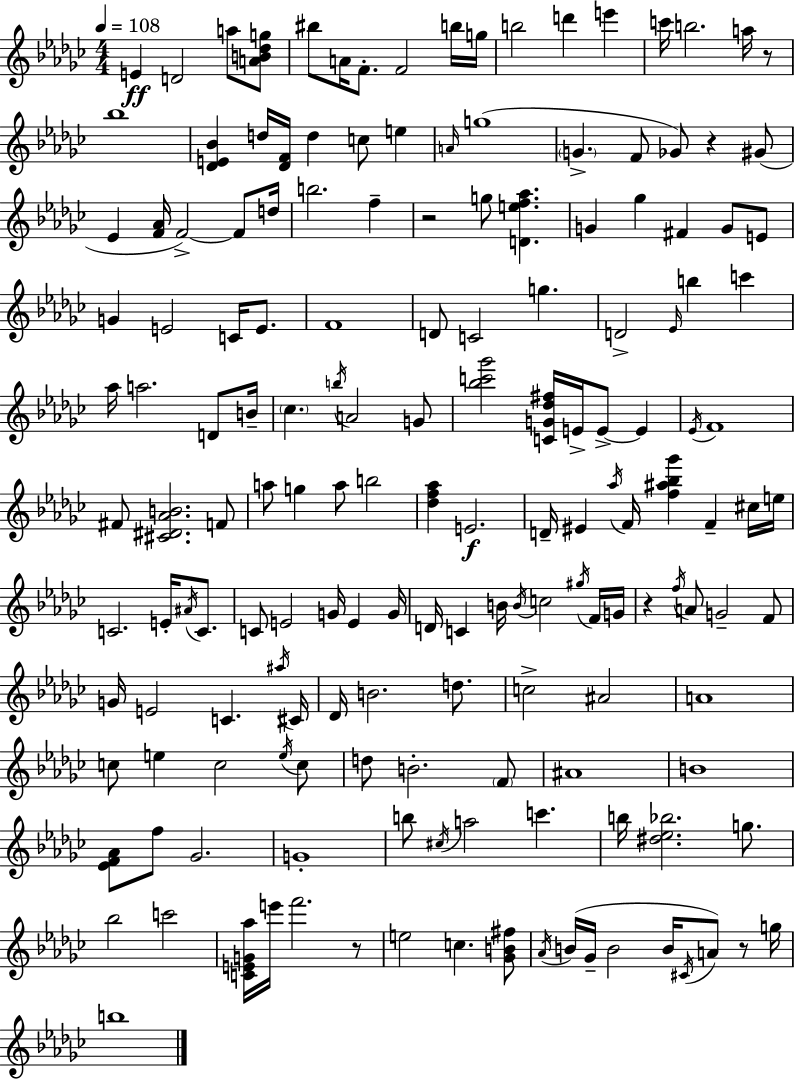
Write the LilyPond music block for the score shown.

{
  \clef treble
  \numericTimeSignature
  \time 4/4
  \key ees \minor
  \tempo 4 = 108
  e'4\ff d'2 a''8 <a' b' des'' g''>8 | bis''8 a'16 f'8.-. f'2 b''16 g''16 | b''2 d'''4 e'''4 | c'''16 b''2. a''16 r8 | \break bes''1 | <des' e' bes'>4 d''16 <des' f'>16 d''4 c''8 e''4 | \grace { a'16 } g''1( | \parenthesize g'4.-> f'8 ges'8) r4 gis'8( | \break ees'4 <f' aes'>16 f'2->~) f'8 d''16 | b''2. f''4-- | r2 g''8 <d' e'' f'' aes''>4. | g'4 ges''4 fis'4 g'8 e'8 | \break g'4 e'2 c'16 e'8. | f'1 | d'8 c'2 g''4. | d'2-> \grace { ees'16 } b''4 c'''4 | \break aes''16 a''2. d'8 b'16-- | \parenthesize ces''4. \acciaccatura { b''16 } a'2 g'8 | <bes'' c''' ges'''>2 <c' g' des'' fis''>16 e'16-> e'8->~ e'4 | \acciaccatura { ees'16 } f'1 | \break fis'8 <cis' dis' aes' b'>2. f'8 | a''8 g''4 a''8 b''2 | <des'' f'' aes''>4 e'2.\f | d'16-- eis'4 \acciaccatura { aes''16 } f'16 <f'' ais'' bes'' ges'''>4 f'4-- cis''16 e''16 | \break c'2. e'16-. \acciaccatura { ais'16 } c'8. | c'8 e'2 g'16 e'4 g'16 | d'16 c'4 b'16 \acciaccatura { b'16 } c''2 \acciaccatura { gis''16 } f'16 g'16 | r4 \acciaccatura { f''16 } a'8 g'2-- f'8 | \break g'16 e'2 c'4. \acciaccatura { ais''16 } cis'16 | des'16 b'2. d''8. | c''2-> ais'2 | a'1 | \break c''8 e''4 c''2 \acciaccatura { e''16 } c''8 | d''8 b'2.-. \parenthesize f'8 | ais'1 | b'1 | \break <ees' f' aes'>8 f''8 ges'2. | g'1-. | b''8 \acciaccatura { cis''16 } a''2 c'''4. | b''16 <dis'' ees'' bes''>2. g''8. | \break bes''2 c'''2 | <c' e' g' aes''>16 e'''16 f'''2. r8 | e''2 c''4. <ges' b' fis''>8 | \acciaccatura { aes'16 } b'16( ges'16-- b'2 b'16 \acciaccatura { cis'16 } a'8) r8 g''16 | \break b''1 | \bar "|."
}